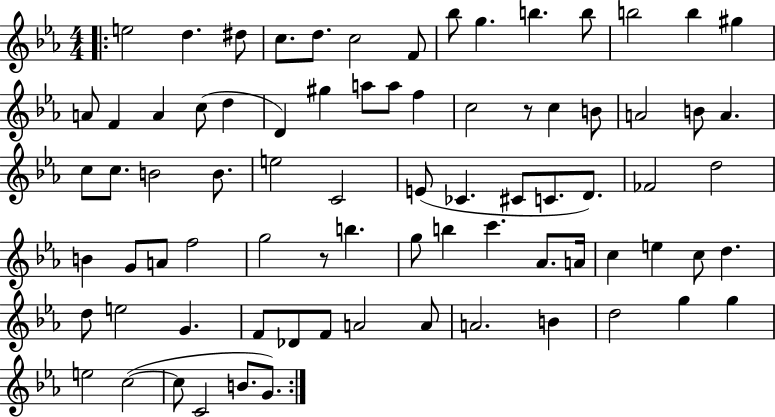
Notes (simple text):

E5/h D5/q. D#5/e C5/e. D5/e. C5/h F4/e Bb5/e G5/q. B5/q. B5/e B5/h B5/q G#5/q A4/e F4/q A4/q C5/e D5/q D4/q G#5/q A5/e A5/e F5/q C5/h R/e C5/q B4/e A4/h B4/e A4/q. C5/e C5/e. B4/h B4/e. E5/h C4/h E4/e Cb4/q. C#4/e C4/e. D4/e. Fb4/h D5/h B4/q G4/e A4/e F5/h G5/h R/e B5/q. G5/e B5/q C6/q. Ab4/e. A4/s C5/q E5/q C5/e D5/q. D5/e E5/h G4/q. F4/e Db4/e F4/e A4/h A4/e A4/h. B4/q D5/h G5/q G5/q E5/h C5/h C5/e C4/h B4/e. G4/e.